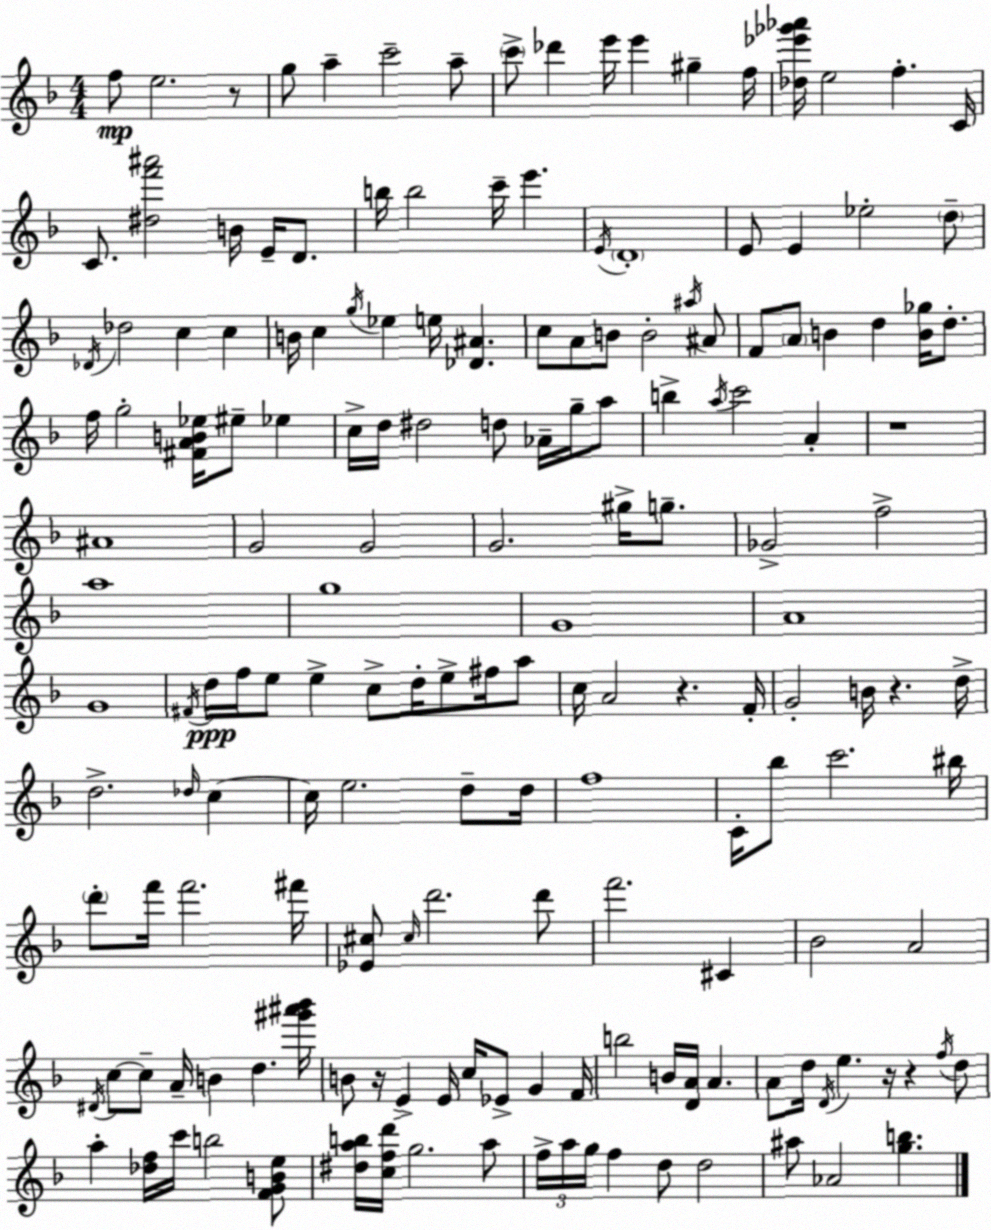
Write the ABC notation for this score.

X:1
T:
M:4/4
L:1/8
K:F
!mp!f e6 z | g !tenuto!a2 !tenuto!c'4 !tenuto!a | !accent!c' _d'2 e'/2 e'2 !tenuto!^g2 f/2 | [_d_e'_g'_a']/2 =e4 .f3 C/2 |
C3/2 [^df'^a']4 =B/2 !tenuto!E/2 =D3/2 | =b/2 =b4 !tenuto!c'/2 e'3 | {/E/2} .D8 | E E2 ._e4 !tenuto!d |
{/_D/2} _d4 c2 c2 | =B/2 c2 {/g/2} _e2 =e/2 [_D^A]3 | c A =B .=B4 {/^a/2} ^A | F A =B2 d2 [=B_g]/2 .d3/2 |
f/2 .g4 [^FA=B_e]/2 !tenuto!^e _e2 | !accent!c/2 d/2 ^d4 =d !tenuto!_A/2 !tenuto!g/2 =a | !accent!=b2 {/a/2} c'4 .A2 | z8 |
^A8 | G4 G4 | G6 !accent!^g/2 !tenuto!=g3/2 | !accent!_G4 !accent!f4 |
a8 | g8 | G8 | A8 |
G8 | {/^F/2} !ppp!d/2 =f/2 e !accent!e2 !accent!c .d/2 !accent!e ^f/2 a | c/2 A4 z3 .F/2 | .G4 =B/2 z3 !accent!d/2 |
!accent!d6 {_d/2} c2- | c/2 e6 !tenuto!d d/2 | f8 | .C/2 b c'6 ^b/2 |
.d' f'/2 f'6 ^f'/2 | [_E^c] {^c/2} d'6 d' | f'6 ^C2 | B4 A4 |
{/^D/2} c- !tenuto!c !tenuto!A/2 =B2 =d3 [^g'^a'_b']/2 | =B z/2 !accent!E2 E/2 c/2 !accent!_E G2 F/2 | =b4 =B/2 [DA]/2 A3 | A d/2 {/D/2} e3 z/2 z2 {/f/2} d |
.a2 [_df]/2 c'/2 =b4 [FG=Be] | [^da=b]/2 [cf=d']/2 g6 a | (3!accent!f/2 a/2 g/2 f2 d d4 | ^a _A4 [g=b]3 |]